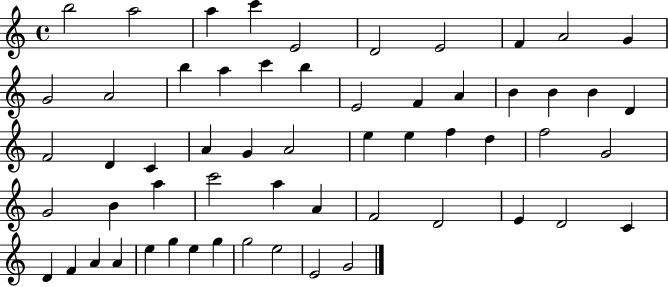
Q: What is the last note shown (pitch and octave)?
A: G4